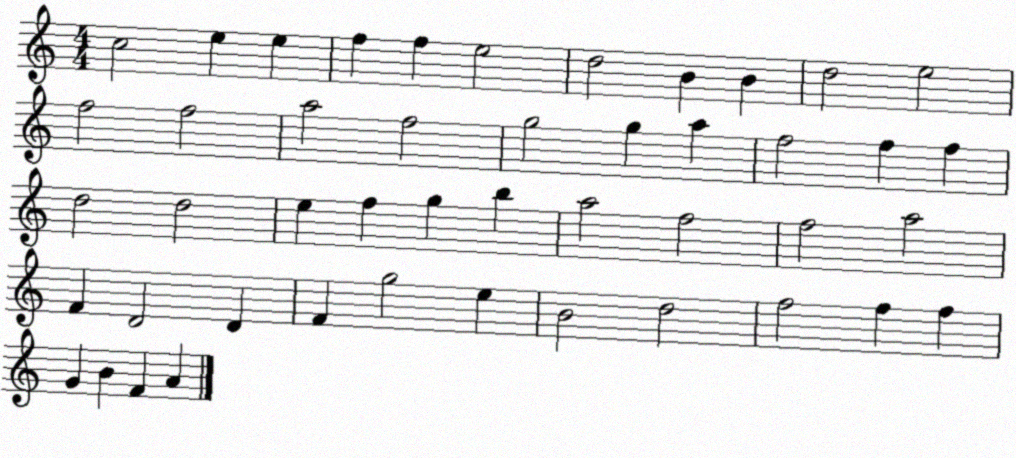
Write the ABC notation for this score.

X:1
T:
M:4/4
L:1/8
K:C
c4 e2 e2 | f2 f2 e4 | d4 B2 B2 | d4 e4 |
f4 f4 | a4 f4 | g4 g2 a2 | f4 f2 f2 |
d4 d4 | e2 f2 g2 b2 | a4 f4 | f4 a4 |
F2 D4 D2 | F2 g4 e2 | B4 d4 | f4 f2 f2 |
G2 B2 F2 A2 |]